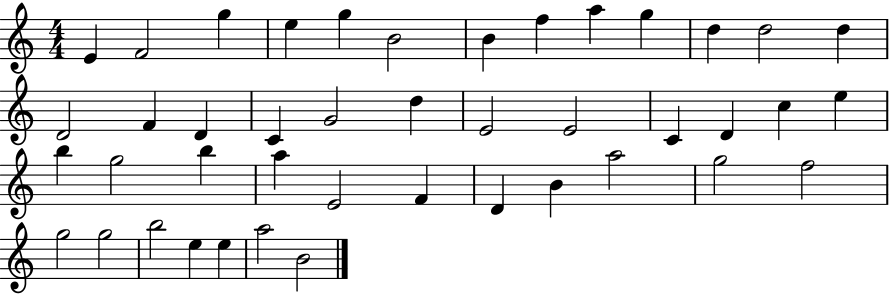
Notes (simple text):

E4/q F4/h G5/q E5/q G5/q B4/h B4/q F5/q A5/q G5/q D5/q D5/h D5/q D4/h F4/q D4/q C4/q G4/h D5/q E4/h E4/h C4/q D4/q C5/q E5/q B5/q G5/h B5/q A5/q E4/h F4/q D4/q B4/q A5/h G5/h F5/h G5/h G5/h B5/h E5/q E5/q A5/h B4/h